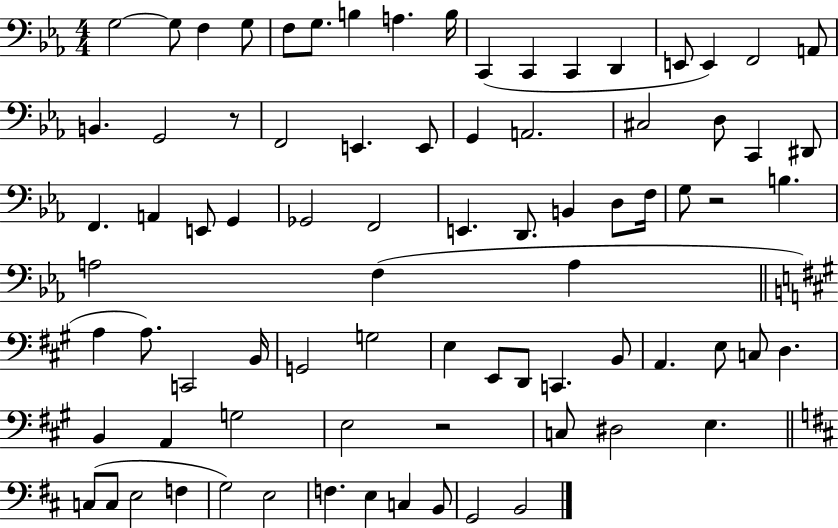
{
  \clef bass
  \numericTimeSignature
  \time 4/4
  \key ees \major
  g2~ g8 f4 g8 | f8 g8. b4 a4. b16 | c,4( c,4 c,4 d,4 | e,8 e,4) f,2 a,8 | \break b,4. g,2 r8 | f,2 e,4. e,8 | g,4 a,2. | cis2 d8 c,4 dis,8 | \break f,4. a,4 e,8 g,4 | ges,2 f,2 | e,4. d,8. b,4 d8 f16 | g8 r2 b4. | \break a2 f4( a4 | \bar "||" \break \key a \major a4 a8.) c,2 b,16 | g,2 g2 | e4 e,8 d,8 c,4. b,8 | a,4. e8 c8 d4. | \break b,4 a,4 g2 | e2 r2 | c8 dis2 e4. | \bar "||" \break \key b \minor c8( c8 e2 f4 | g2) e2 | f4. e4 c4 b,8 | g,2 b,2 | \break \bar "|."
}